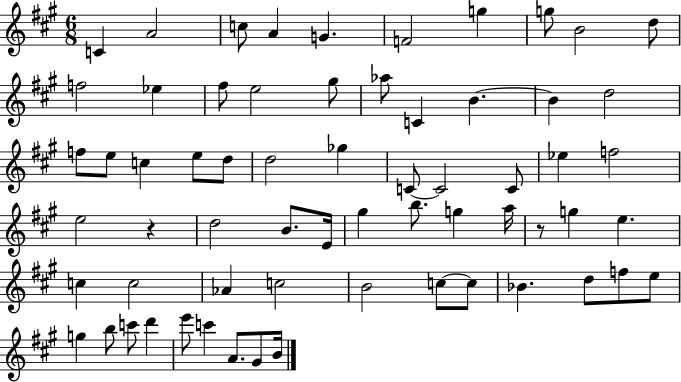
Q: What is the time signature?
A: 6/8